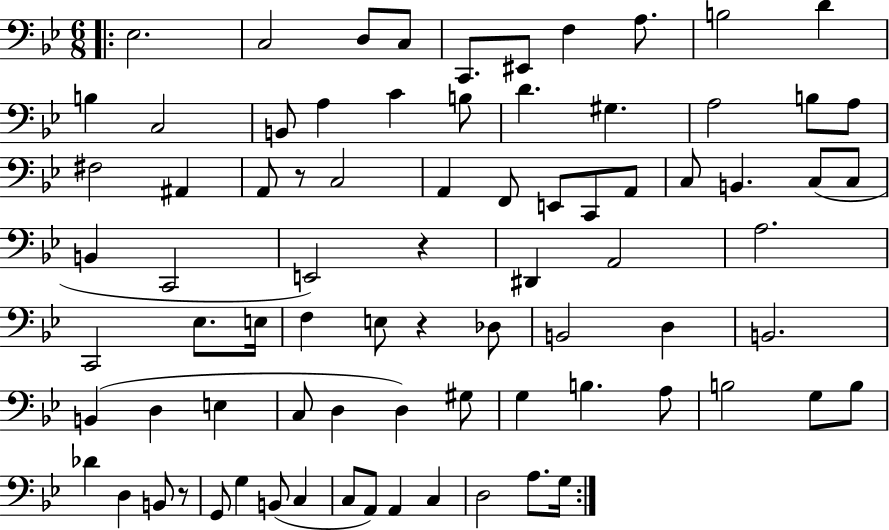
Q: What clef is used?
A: bass